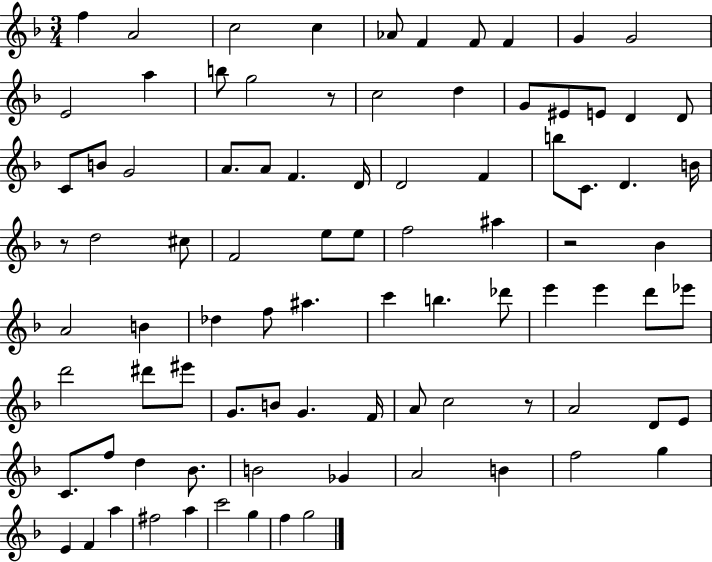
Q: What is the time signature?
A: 3/4